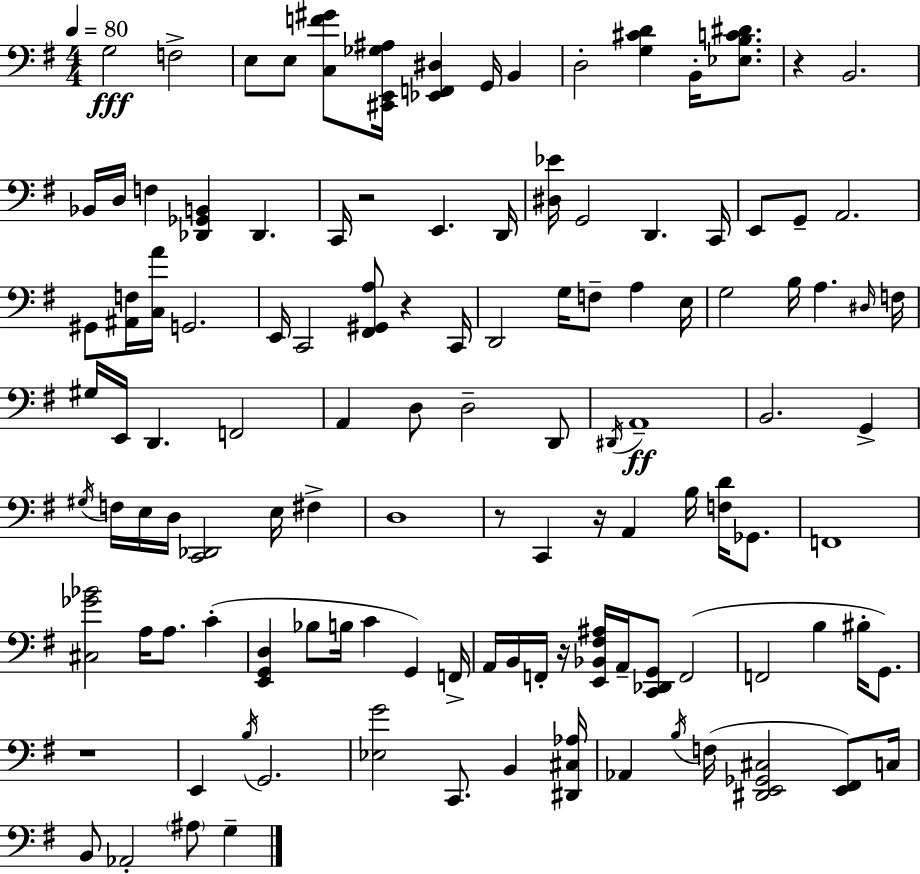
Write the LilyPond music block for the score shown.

{
  \clef bass
  \numericTimeSignature
  \time 4/4
  \key g \major
  \tempo 4 = 80
  g2\fff f2-> | e8 e8 <c f' gis'>8 <cis, e, ges ais>16 <ees, f, dis>4 g,16 b,4 | d2-. <g cis' d'>4 b,16-. <ees b c' dis'>8. | r4 b,2. | \break bes,16 d16 f4 <des, ges, b,>4 des,4. | c,16 r2 e,4. d,16 | <dis ees'>16 g,2 d,4. c,16 | e,8 g,8-- a,2. | \break gis,8 <ais, f>16 <c a'>16 g,2. | e,16 c,2 <fis, gis, a>8 r4 c,16 | d,2 g16 f8-- a4 e16 | g2 b16 a4. \grace { dis16 } f16 | \break gis16 e,16 d,4. f,2 | a,4 d8 d2-- d,8 | \acciaccatura { dis,16 } a,1--\ff | b,2. g,4-> | \break \acciaccatura { gis16 } f16 e16 d16 <c, des,>2 e16 fis4-> | d1 | r8 c,4 r16 a,4 b16 <f d'>16 ges,8. | f,1 | \break <cis ges' bes'>2 a16 a8. c'4-.( | <e, g, d>4 bes8 b16 c'4 g,4) f,16-> | a,16 b,16 f,16-. r16 <e, bes, fis ais>16 a,16-- <c, des, g,>8 f,2( | f,2 b4 bis16-. g,8.) | \break r1 | e,4 \acciaccatura { b16 } g,2. | <ees g'>2 c,8. b,4 <dis, cis aes>16 | aes,4 \acciaccatura { b16 }( f16 <dis, e, ges, cis>2 <e, fis,>8) c16 | \break b,8 aes,2-. \parenthesize ais8 g4-- | \bar "|."
}